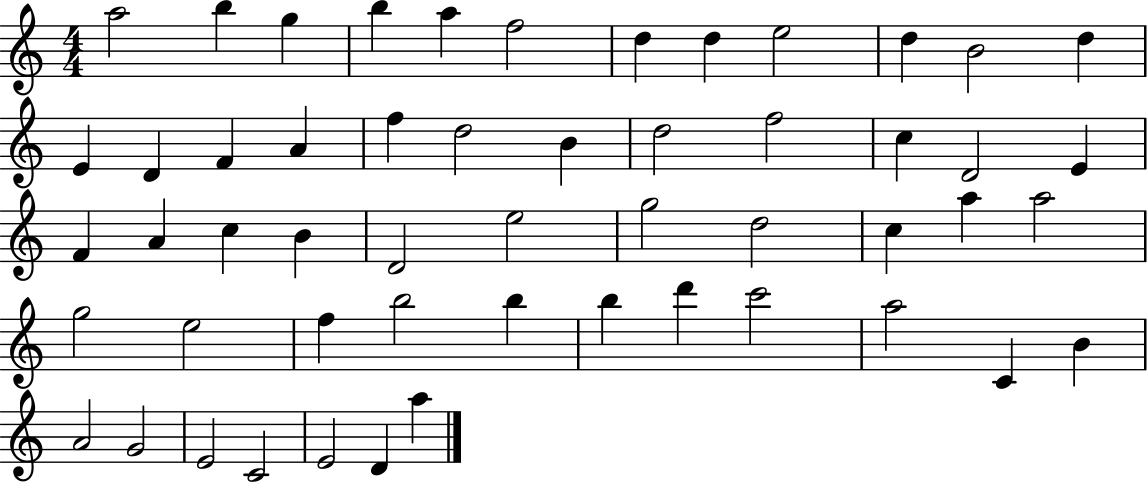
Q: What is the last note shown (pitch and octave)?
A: A5